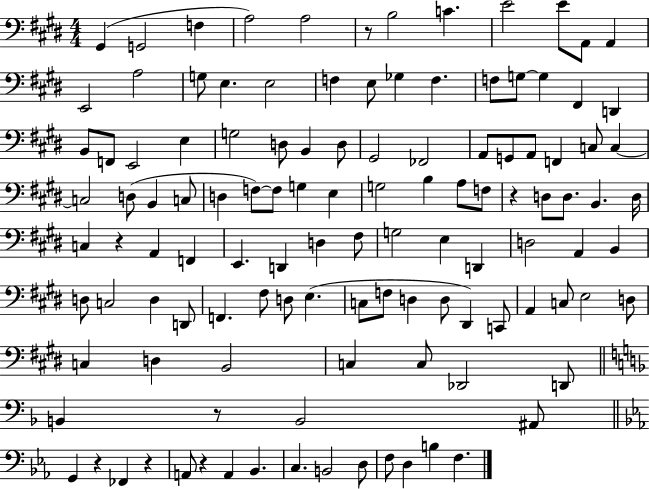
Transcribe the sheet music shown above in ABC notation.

X:1
T:
M:4/4
L:1/8
K:E clef=bass
(G,,2 =G,,4 =F,2 | A,4) A,4 | z B,4 =C3 | E4 E A,, A,,2 |
E,,4 A,4 | =G, E,3 E,4 | =F,2 E, _G,2 =F,3 | =F, =G,- =G,2 ^F,,2 =D,,2 |
B,, =F,, E,,4 E,2 | =G,4 =D, B,,2 =D, | G,,4 _F,,4 | A,, =G,, A,, =F,,2 =C, =C,2- |
=C,4 (=D, B,,2 =C, | =D,2 =F,-) =F, =G,2 E,2 | =G,4 B,2 A, =F, | z2 =D, =D,3/2 B,,3 =D,/2 |
=C,2 z2 A,,2 =F,,2 | E,,3 =D,,2 =D,2 F, | =G,4 E,2 =D,,2 | =D,4 A,,2 B,,2 |
=D, =C,4 =D,2 =D,, | =F,,3 ^F, =D, (E,3 | =C, =F, =D,2 =D, ^D,,2) =C,, | A,,2 =C, E,4 =D, |
=C,2 =D,2 B,,4 | =C,2 =C, _D,,4 =D,, ||
K:F clef=bass
=B,,2 z =B,,4 ^A,, ||
K:Cm clef=bass
G,,2 z2 _F,,2 z2 | =A,, z2 =A,,2 B,,3 | C,3 =B,,4 D, | F, D,2 =B,2 F,3 |]